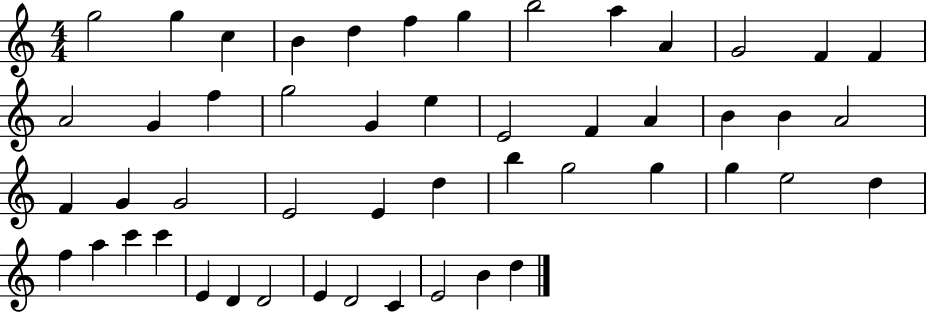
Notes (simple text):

G5/h G5/q C5/q B4/q D5/q F5/q G5/q B5/h A5/q A4/q G4/h F4/q F4/q A4/h G4/q F5/q G5/h G4/q E5/q E4/h F4/q A4/q B4/q B4/q A4/h F4/q G4/q G4/h E4/h E4/q D5/q B5/q G5/h G5/q G5/q E5/h D5/q F5/q A5/q C6/q C6/q E4/q D4/q D4/h E4/q D4/h C4/q E4/h B4/q D5/q